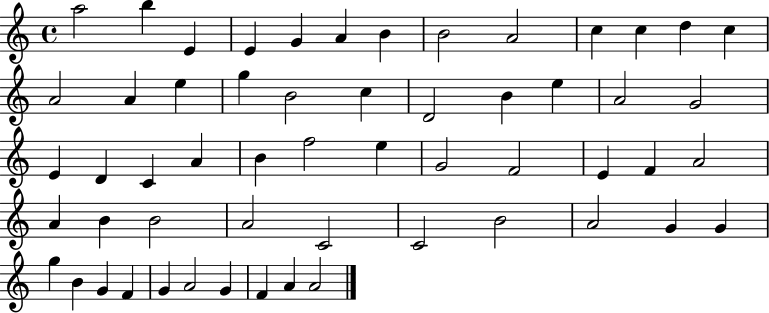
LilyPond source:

{
  \clef treble
  \time 4/4
  \defaultTimeSignature
  \key c \major
  a''2 b''4 e'4 | e'4 g'4 a'4 b'4 | b'2 a'2 | c''4 c''4 d''4 c''4 | \break a'2 a'4 e''4 | g''4 b'2 c''4 | d'2 b'4 e''4 | a'2 g'2 | \break e'4 d'4 c'4 a'4 | b'4 f''2 e''4 | g'2 f'2 | e'4 f'4 a'2 | \break a'4 b'4 b'2 | a'2 c'2 | c'2 b'2 | a'2 g'4 g'4 | \break g''4 b'4 g'4 f'4 | g'4 a'2 g'4 | f'4 a'4 a'2 | \bar "|."
}